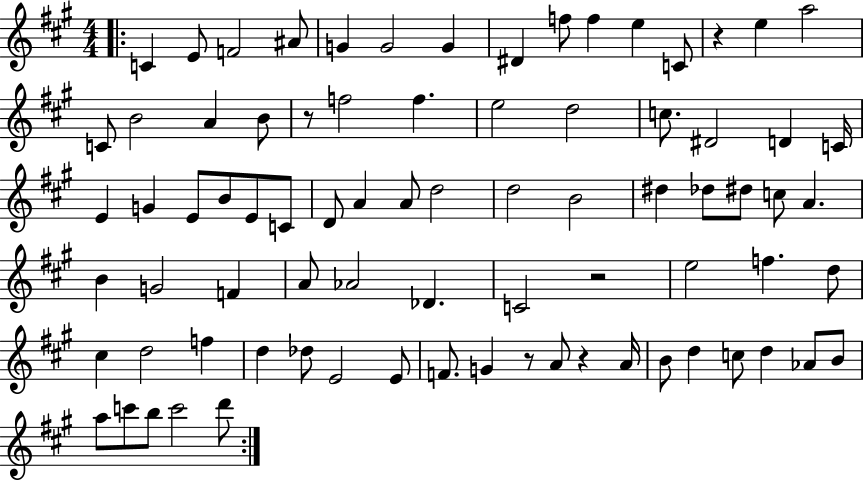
C4/q E4/e F4/h A#4/e G4/q G4/h G4/q D#4/q F5/e F5/q E5/q C4/e R/q E5/q A5/h C4/e B4/h A4/q B4/e R/e F5/h F5/q. E5/h D5/h C5/e. D#4/h D4/q C4/s E4/q G4/q E4/e B4/e E4/e C4/e D4/e A4/q A4/e D5/h D5/h B4/h D#5/q Db5/e D#5/e C5/e A4/q. B4/q G4/h F4/q A4/e Ab4/h Db4/q. C4/h R/h E5/h F5/q. D5/e C#5/q D5/h F5/q D5/q Db5/e E4/h E4/e F4/e. G4/q R/e A4/e R/q A4/s B4/e D5/q C5/e D5/q Ab4/e B4/e A5/e C6/e B5/e C6/h D6/e